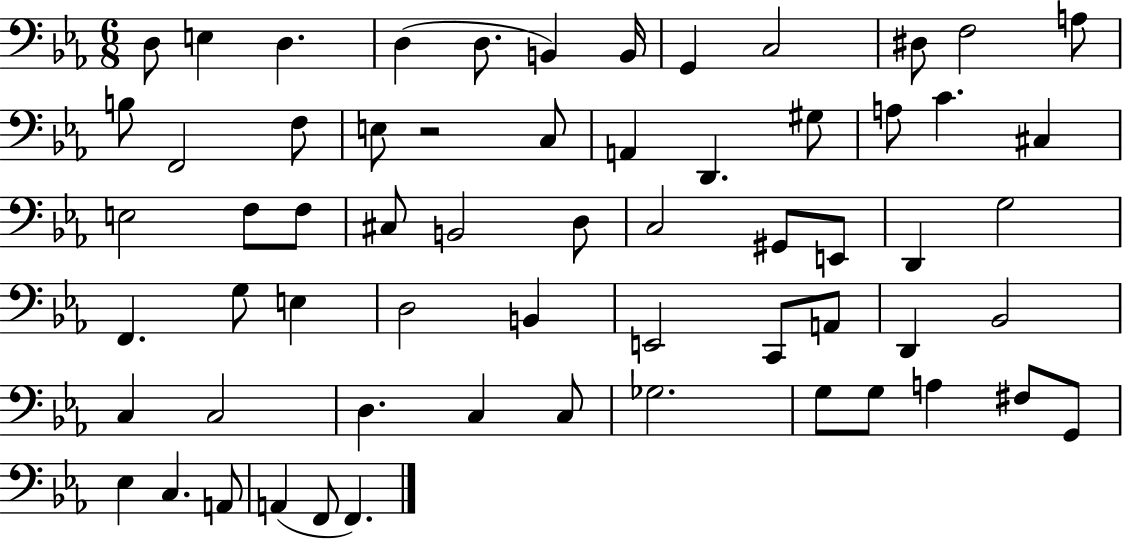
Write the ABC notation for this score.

X:1
T:
M:6/8
L:1/8
K:Eb clef=bass
D, =E,2 D,3 | (D,2 D,3/2 =B,,2) =B,,/2 | G,,2 C,4 | ^D, F,4 =A, |
=B, F,,4 F, | =E, z4 C, | =A,,2 D,,3 ^G, | =A, C3 ^C,2 |
=E,4 F, F, | ^C, =B,,4 D, | C,4 ^G,, =E,, | D,,2 G,4 |
F,,3 G, =E,2 | D,4 =B,,2 | =E,,4 C,, =A,, | D,,2 B,,4 |
C,2 C,4 | D,3 C,2 C, | _G,6 | G, G, =A,2 ^F, G,, |
E,2 C,3 =A,, | (=A,,2 F,, F,,3) |]